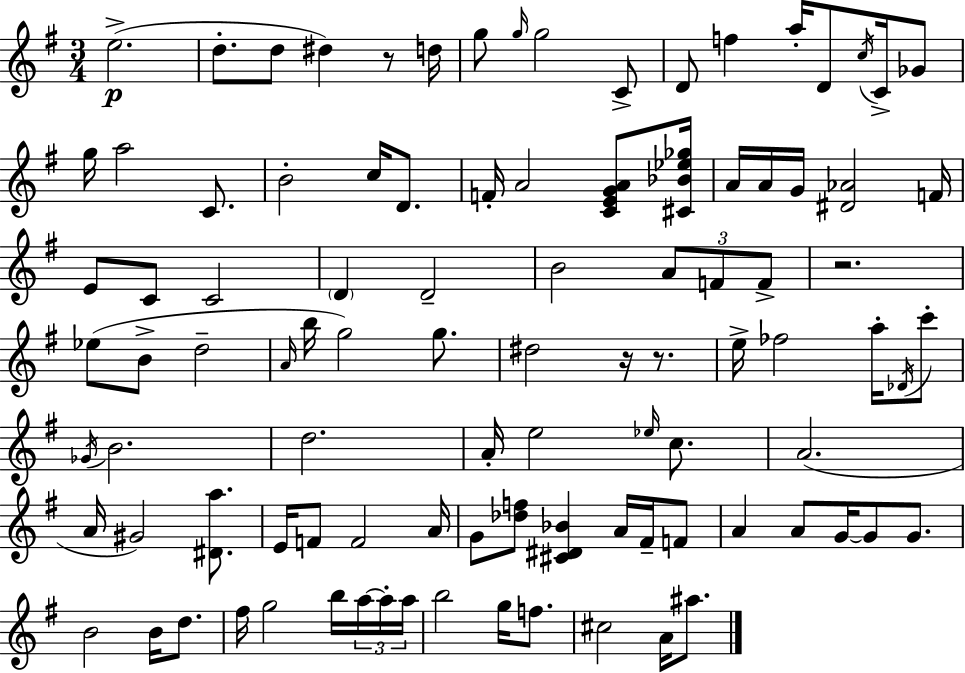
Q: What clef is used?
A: treble